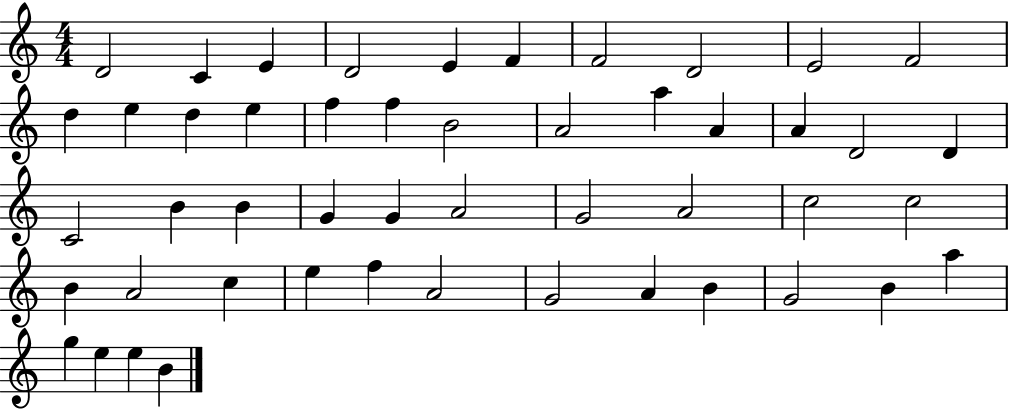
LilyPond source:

{
  \clef treble
  \numericTimeSignature
  \time 4/4
  \key c \major
  d'2 c'4 e'4 | d'2 e'4 f'4 | f'2 d'2 | e'2 f'2 | \break d''4 e''4 d''4 e''4 | f''4 f''4 b'2 | a'2 a''4 a'4 | a'4 d'2 d'4 | \break c'2 b'4 b'4 | g'4 g'4 a'2 | g'2 a'2 | c''2 c''2 | \break b'4 a'2 c''4 | e''4 f''4 a'2 | g'2 a'4 b'4 | g'2 b'4 a''4 | \break g''4 e''4 e''4 b'4 | \bar "|."
}